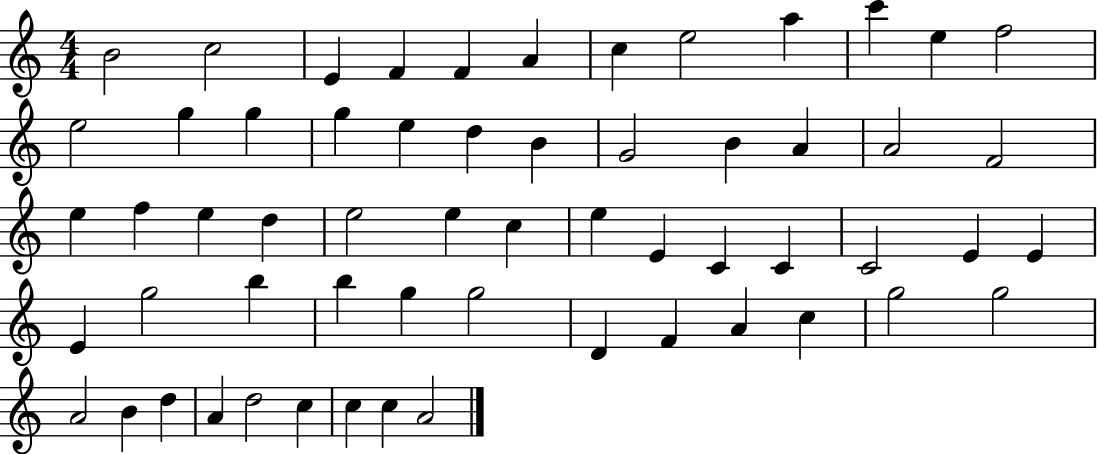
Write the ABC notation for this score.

X:1
T:
M:4/4
L:1/8
K:C
B4 c4 | E2 F2 F2 A2 | c2 e4 a2 | c'2 e2 f4 |
e4 g2 g2 | g2 e2 d2 B2 | G4 B2 A2 | A4 F4 |
e2 f2 e2 d2 | e4 e2 c2 | e2 E2 C2 C2 | C4 E2 E2 |
E2 g4 b2 | b2 g2 g4 | D2 F2 A2 c2 | g4 g4 |
A4 B2 d2 | A2 d4 c2 | c2 c2 A4 |]